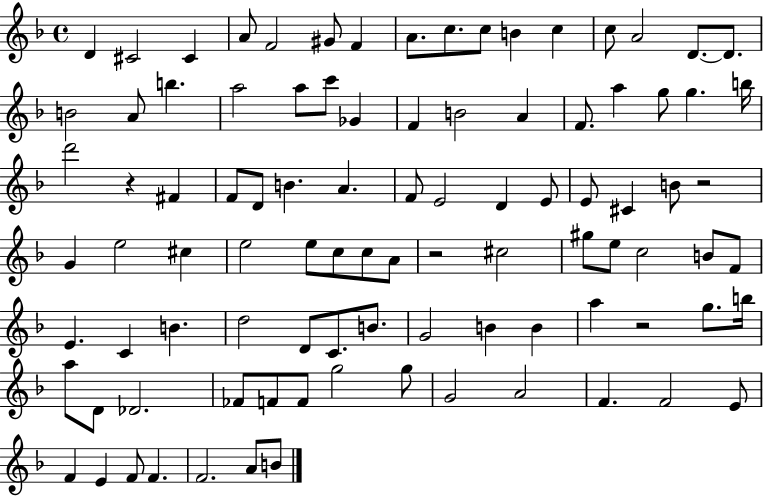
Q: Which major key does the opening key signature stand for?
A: F major